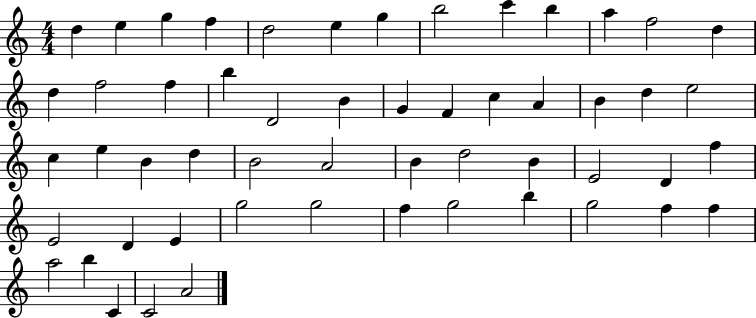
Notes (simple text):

D5/q E5/q G5/q F5/q D5/h E5/q G5/q B5/h C6/q B5/q A5/q F5/h D5/q D5/q F5/h F5/q B5/q D4/h B4/q G4/q F4/q C5/q A4/q B4/q D5/q E5/h C5/q E5/q B4/q D5/q B4/h A4/h B4/q D5/h B4/q E4/h D4/q F5/q E4/h D4/q E4/q G5/h G5/h F5/q G5/h B5/q G5/h F5/q F5/q A5/h B5/q C4/q C4/h A4/h